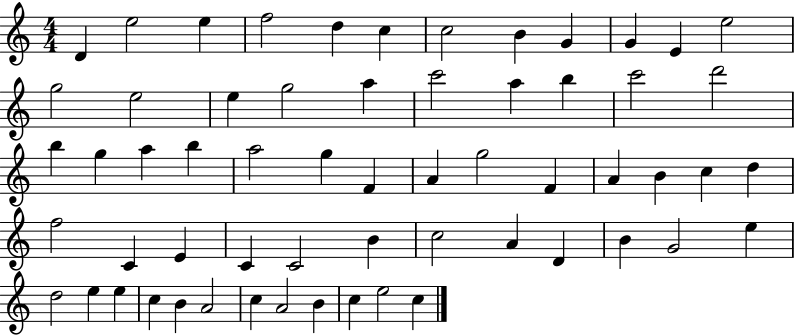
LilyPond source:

{
  \clef treble
  \numericTimeSignature
  \time 4/4
  \key c \major
  d'4 e''2 e''4 | f''2 d''4 c''4 | c''2 b'4 g'4 | g'4 e'4 e''2 | \break g''2 e''2 | e''4 g''2 a''4 | c'''2 a''4 b''4 | c'''2 d'''2 | \break b''4 g''4 a''4 b''4 | a''2 g''4 f'4 | a'4 g''2 f'4 | a'4 b'4 c''4 d''4 | \break f''2 c'4 e'4 | c'4 c'2 b'4 | c''2 a'4 d'4 | b'4 g'2 e''4 | \break d''2 e''4 e''4 | c''4 b'4 a'2 | c''4 a'2 b'4 | c''4 e''2 c''4 | \break \bar "|."
}